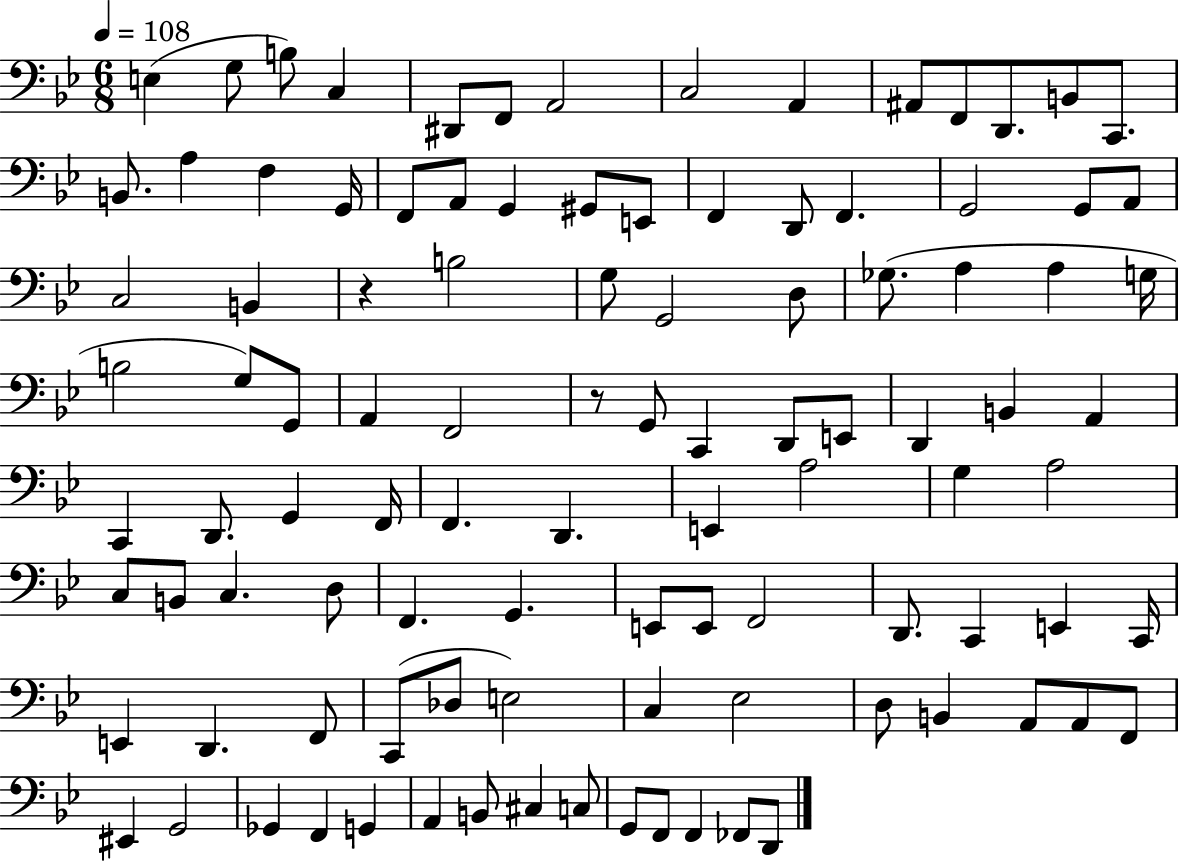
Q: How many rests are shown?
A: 2